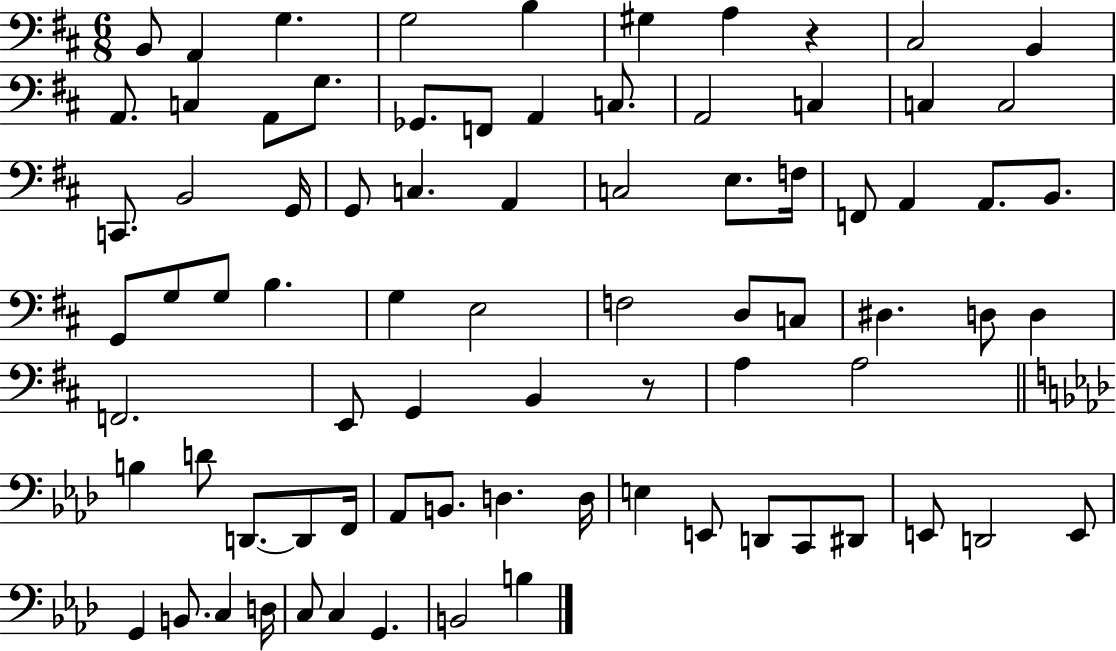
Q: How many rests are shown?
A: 2